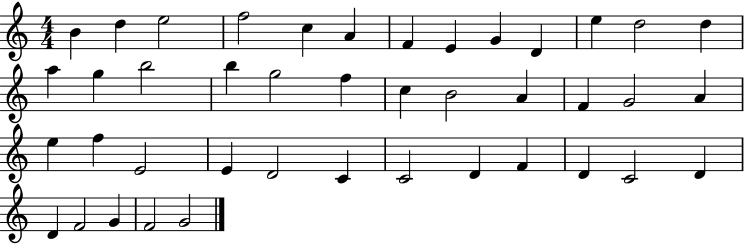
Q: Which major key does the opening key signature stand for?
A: C major